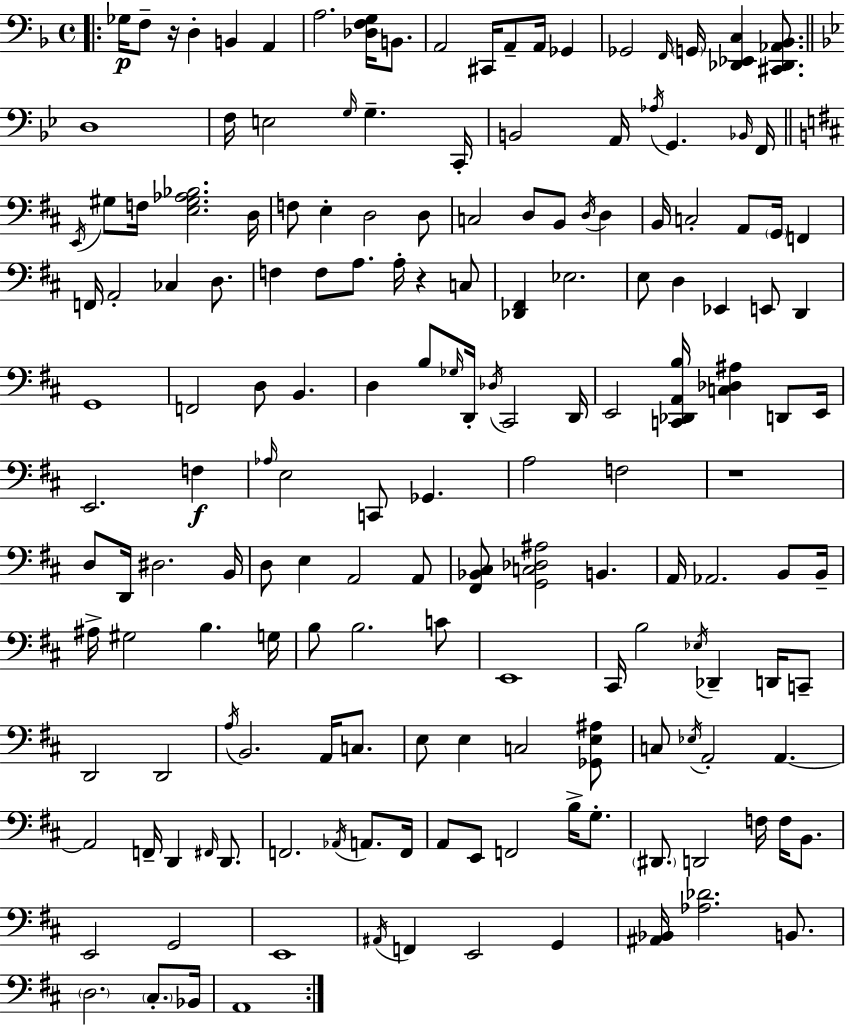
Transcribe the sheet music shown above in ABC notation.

X:1
T:
M:C
L:1/8
K:F clef=bass
|: !p!_G,/2 !tenuto!F, z/2 .D,2 =B,,2 A,,2 | A,6 [_D,F,G,]/2 =B,,3/2 | A,,4 ^C,,/2 !tenuto!A,, A,,/2 _G,,2 | _G,,4 {F,,/2} =G,,/2 [_D,,_E,,C,]2 [^C,,_D,,_A,,B,,]3/2 ||
K:Gm clef=bass
D,8 | F,/2 =E,4 {G,/2} !tenuto!G,3 .C,,/2 | =B,,4 A,,/2 {/_A,/2} G,,3 {_B,,/2} F,,/2 ||
K:Bm clef=bass
{/E,,/2} ^G, =F,/2 [E,^G,_A,_B,]6 D,/2 | =F, .E,2 D,4 D, | =C,4 D, B,, {/D,/2} D,2 | B,,/2 .=C,4 A,, G,,/2 =F,,2 |
=F,,/2 .A,,4 _C,2 D,3/2 | =F,2 =F, A,3/2 .A,/2 z2 =C, | [_D,,F,,]2 _E,6 | E, D,2 _E,,2 =E,, D,,2 |
G,,8 | =F,,4 D, B,,3 | D,2 B, {_G,/2} .D,,/2 {/_D,/2} C,,4 =D,,/2 | E,,4 [=C,,_D,,A,,B,]/2 [=C,_D,^A,]2 =D,, E,,/2 |
E,,6 !f!=F,2 | {_A,/2} E,4 =C,, _G,,3 | A,4 =F,4 | z8 |
D, D,,/2 ^D,6 B,,/2 | D, E,2 A,,4 A,, | [F,,_B,,C,] [G,,=C,_D,^A,]4 =B,,3 | A,,/2 _A,,6 B,, !tenuto!B,,/2 |
!accent!^A,/2 ^G,4 B,3 =G,/2 | B, B,6 =C | E,,8 | C,,/2 B,4 {/_E,/2} !tenuto!_D,,2 =D,,/2 !tenuto!=C,, |
D,,4 D,,4 | {/A,/2} B,,6 A,,/2 =C,3/2 | E, E,2 =C,4 [_G,,E,^A,] | =C, {/_E,/2} .A,,4 A,,3- |
A,,4 !tenuto!=F,,/2 D,,2 {^F,,/2} D,,3/2 | =F,,6 {/_A,,/2} =A,,3/2 =F,,/2 | A,, E,, =F,,4 !accent!B,/2 .G,3/2 | ^D,,3/2 =D,,4 =F,/2 =F,/2 B,,3/2 |
E,,4 G,,4 | E,,8 | {/^A,,/2} =F,,2 E,,4 G,,2 | [^A,,_B,,]/2 [_A,_D]6 =B,,3/2 |
D,6 .C,3/2 _B,,/2 | A,,8 :|